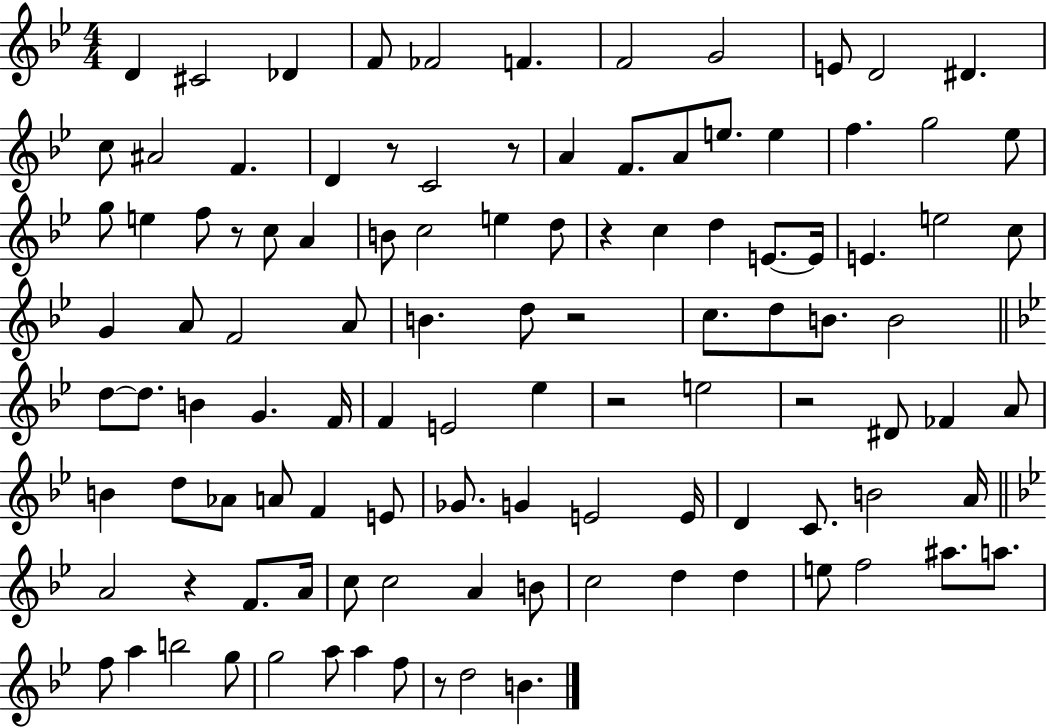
{
  \clef treble
  \numericTimeSignature
  \time 4/4
  \key bes \major
  d'4 cis'2 des'4 | f'8 fes'2 f'4. | f'2 g'2 | e'8 d'2 dis'4. | \break c''8 ais'2 f'4. | d'4 r8 c'2 r8 | a'4 f'8. a'8 e''8. e''4 | f''4. g''2 ees''8 | \break g''8 e''4 f''8 r8 c''8 a'4 | b'8 c''2 e''4 d''8 | r4 c''4 d''4 e'8.~ e'16 | e'4. e''2 c''8 | \break g'4 a'8 f'2 a'8 | b'4. d''8 r2 | c''8. d''8 b'8. b'2 | \bar "||" \break \key bes \major d''8~ d''8. b'4 g'4. f'16 | f'4 e'2 ees''4 | r2 e''2 | r2 dis'8 fes'4 a'8 | \break b'4 d''8 aes'8 a'8 f'4 e'8 | ges'8. g'4 e'2 e'16 | d'4 c'8. b'2 a'16 | \bar "||" \break \key g \minor a'2 r4 f'8. a'16 | c''8 c''2 a'4 b'8 | c''2 d''4 d''4 | e''8 f''2 ais''8. a''8. | \break f''8 a''4 b''2 g''8 | g''2 a''8 a''4 f''8 | r8 d''2 b'4. | \bar "|."
}